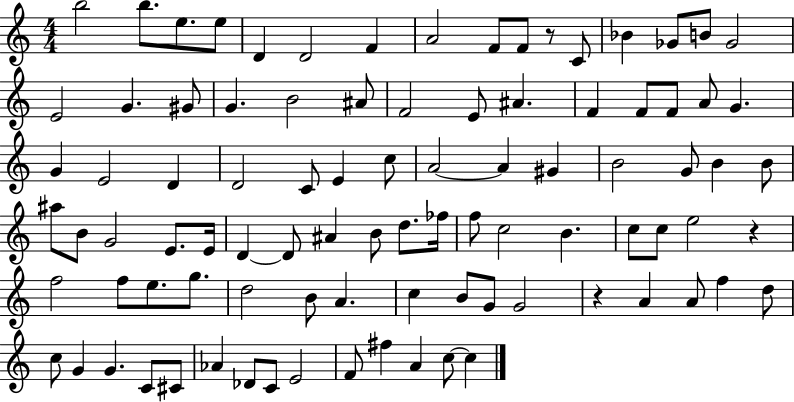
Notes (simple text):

B5/h B5/e. E5/e. E5/e D4/q D4/h F4/q A4/h F4/e F4/e R/e C4/e Bb4/q Gb4/e B4/e Gb4/h E4/h G4/q. G#4/e G4/q. B4/h A#4/e F4/h E4/e A#4/q. F4/q F4/e F4/e A4/e G4/q. G4/q E4/h D4/q D4/h C4/e E4/q C5/e A4/h A4/q G#4/q B4/h G4/e B4/q B4/e A#5/e B4/e G4/h E4/e. E4/s D4/q D4/e A#4/q B4/e D5/e. Fb5/s F5/e C5/h B4/q. C5/e C5/e E5/h R/q F5/h F5/e E5/e. G5/e. D5/h B4/e A4/q. C5/q B4/e G4/e G4/h R/q A4/q A4/e F5/q D5/e C5/e G4/q G4/q. C4/e C#4/e Ab4/q Db4/e C4/e E4/h F4/e F#5/q A4/q C5/e C5/q